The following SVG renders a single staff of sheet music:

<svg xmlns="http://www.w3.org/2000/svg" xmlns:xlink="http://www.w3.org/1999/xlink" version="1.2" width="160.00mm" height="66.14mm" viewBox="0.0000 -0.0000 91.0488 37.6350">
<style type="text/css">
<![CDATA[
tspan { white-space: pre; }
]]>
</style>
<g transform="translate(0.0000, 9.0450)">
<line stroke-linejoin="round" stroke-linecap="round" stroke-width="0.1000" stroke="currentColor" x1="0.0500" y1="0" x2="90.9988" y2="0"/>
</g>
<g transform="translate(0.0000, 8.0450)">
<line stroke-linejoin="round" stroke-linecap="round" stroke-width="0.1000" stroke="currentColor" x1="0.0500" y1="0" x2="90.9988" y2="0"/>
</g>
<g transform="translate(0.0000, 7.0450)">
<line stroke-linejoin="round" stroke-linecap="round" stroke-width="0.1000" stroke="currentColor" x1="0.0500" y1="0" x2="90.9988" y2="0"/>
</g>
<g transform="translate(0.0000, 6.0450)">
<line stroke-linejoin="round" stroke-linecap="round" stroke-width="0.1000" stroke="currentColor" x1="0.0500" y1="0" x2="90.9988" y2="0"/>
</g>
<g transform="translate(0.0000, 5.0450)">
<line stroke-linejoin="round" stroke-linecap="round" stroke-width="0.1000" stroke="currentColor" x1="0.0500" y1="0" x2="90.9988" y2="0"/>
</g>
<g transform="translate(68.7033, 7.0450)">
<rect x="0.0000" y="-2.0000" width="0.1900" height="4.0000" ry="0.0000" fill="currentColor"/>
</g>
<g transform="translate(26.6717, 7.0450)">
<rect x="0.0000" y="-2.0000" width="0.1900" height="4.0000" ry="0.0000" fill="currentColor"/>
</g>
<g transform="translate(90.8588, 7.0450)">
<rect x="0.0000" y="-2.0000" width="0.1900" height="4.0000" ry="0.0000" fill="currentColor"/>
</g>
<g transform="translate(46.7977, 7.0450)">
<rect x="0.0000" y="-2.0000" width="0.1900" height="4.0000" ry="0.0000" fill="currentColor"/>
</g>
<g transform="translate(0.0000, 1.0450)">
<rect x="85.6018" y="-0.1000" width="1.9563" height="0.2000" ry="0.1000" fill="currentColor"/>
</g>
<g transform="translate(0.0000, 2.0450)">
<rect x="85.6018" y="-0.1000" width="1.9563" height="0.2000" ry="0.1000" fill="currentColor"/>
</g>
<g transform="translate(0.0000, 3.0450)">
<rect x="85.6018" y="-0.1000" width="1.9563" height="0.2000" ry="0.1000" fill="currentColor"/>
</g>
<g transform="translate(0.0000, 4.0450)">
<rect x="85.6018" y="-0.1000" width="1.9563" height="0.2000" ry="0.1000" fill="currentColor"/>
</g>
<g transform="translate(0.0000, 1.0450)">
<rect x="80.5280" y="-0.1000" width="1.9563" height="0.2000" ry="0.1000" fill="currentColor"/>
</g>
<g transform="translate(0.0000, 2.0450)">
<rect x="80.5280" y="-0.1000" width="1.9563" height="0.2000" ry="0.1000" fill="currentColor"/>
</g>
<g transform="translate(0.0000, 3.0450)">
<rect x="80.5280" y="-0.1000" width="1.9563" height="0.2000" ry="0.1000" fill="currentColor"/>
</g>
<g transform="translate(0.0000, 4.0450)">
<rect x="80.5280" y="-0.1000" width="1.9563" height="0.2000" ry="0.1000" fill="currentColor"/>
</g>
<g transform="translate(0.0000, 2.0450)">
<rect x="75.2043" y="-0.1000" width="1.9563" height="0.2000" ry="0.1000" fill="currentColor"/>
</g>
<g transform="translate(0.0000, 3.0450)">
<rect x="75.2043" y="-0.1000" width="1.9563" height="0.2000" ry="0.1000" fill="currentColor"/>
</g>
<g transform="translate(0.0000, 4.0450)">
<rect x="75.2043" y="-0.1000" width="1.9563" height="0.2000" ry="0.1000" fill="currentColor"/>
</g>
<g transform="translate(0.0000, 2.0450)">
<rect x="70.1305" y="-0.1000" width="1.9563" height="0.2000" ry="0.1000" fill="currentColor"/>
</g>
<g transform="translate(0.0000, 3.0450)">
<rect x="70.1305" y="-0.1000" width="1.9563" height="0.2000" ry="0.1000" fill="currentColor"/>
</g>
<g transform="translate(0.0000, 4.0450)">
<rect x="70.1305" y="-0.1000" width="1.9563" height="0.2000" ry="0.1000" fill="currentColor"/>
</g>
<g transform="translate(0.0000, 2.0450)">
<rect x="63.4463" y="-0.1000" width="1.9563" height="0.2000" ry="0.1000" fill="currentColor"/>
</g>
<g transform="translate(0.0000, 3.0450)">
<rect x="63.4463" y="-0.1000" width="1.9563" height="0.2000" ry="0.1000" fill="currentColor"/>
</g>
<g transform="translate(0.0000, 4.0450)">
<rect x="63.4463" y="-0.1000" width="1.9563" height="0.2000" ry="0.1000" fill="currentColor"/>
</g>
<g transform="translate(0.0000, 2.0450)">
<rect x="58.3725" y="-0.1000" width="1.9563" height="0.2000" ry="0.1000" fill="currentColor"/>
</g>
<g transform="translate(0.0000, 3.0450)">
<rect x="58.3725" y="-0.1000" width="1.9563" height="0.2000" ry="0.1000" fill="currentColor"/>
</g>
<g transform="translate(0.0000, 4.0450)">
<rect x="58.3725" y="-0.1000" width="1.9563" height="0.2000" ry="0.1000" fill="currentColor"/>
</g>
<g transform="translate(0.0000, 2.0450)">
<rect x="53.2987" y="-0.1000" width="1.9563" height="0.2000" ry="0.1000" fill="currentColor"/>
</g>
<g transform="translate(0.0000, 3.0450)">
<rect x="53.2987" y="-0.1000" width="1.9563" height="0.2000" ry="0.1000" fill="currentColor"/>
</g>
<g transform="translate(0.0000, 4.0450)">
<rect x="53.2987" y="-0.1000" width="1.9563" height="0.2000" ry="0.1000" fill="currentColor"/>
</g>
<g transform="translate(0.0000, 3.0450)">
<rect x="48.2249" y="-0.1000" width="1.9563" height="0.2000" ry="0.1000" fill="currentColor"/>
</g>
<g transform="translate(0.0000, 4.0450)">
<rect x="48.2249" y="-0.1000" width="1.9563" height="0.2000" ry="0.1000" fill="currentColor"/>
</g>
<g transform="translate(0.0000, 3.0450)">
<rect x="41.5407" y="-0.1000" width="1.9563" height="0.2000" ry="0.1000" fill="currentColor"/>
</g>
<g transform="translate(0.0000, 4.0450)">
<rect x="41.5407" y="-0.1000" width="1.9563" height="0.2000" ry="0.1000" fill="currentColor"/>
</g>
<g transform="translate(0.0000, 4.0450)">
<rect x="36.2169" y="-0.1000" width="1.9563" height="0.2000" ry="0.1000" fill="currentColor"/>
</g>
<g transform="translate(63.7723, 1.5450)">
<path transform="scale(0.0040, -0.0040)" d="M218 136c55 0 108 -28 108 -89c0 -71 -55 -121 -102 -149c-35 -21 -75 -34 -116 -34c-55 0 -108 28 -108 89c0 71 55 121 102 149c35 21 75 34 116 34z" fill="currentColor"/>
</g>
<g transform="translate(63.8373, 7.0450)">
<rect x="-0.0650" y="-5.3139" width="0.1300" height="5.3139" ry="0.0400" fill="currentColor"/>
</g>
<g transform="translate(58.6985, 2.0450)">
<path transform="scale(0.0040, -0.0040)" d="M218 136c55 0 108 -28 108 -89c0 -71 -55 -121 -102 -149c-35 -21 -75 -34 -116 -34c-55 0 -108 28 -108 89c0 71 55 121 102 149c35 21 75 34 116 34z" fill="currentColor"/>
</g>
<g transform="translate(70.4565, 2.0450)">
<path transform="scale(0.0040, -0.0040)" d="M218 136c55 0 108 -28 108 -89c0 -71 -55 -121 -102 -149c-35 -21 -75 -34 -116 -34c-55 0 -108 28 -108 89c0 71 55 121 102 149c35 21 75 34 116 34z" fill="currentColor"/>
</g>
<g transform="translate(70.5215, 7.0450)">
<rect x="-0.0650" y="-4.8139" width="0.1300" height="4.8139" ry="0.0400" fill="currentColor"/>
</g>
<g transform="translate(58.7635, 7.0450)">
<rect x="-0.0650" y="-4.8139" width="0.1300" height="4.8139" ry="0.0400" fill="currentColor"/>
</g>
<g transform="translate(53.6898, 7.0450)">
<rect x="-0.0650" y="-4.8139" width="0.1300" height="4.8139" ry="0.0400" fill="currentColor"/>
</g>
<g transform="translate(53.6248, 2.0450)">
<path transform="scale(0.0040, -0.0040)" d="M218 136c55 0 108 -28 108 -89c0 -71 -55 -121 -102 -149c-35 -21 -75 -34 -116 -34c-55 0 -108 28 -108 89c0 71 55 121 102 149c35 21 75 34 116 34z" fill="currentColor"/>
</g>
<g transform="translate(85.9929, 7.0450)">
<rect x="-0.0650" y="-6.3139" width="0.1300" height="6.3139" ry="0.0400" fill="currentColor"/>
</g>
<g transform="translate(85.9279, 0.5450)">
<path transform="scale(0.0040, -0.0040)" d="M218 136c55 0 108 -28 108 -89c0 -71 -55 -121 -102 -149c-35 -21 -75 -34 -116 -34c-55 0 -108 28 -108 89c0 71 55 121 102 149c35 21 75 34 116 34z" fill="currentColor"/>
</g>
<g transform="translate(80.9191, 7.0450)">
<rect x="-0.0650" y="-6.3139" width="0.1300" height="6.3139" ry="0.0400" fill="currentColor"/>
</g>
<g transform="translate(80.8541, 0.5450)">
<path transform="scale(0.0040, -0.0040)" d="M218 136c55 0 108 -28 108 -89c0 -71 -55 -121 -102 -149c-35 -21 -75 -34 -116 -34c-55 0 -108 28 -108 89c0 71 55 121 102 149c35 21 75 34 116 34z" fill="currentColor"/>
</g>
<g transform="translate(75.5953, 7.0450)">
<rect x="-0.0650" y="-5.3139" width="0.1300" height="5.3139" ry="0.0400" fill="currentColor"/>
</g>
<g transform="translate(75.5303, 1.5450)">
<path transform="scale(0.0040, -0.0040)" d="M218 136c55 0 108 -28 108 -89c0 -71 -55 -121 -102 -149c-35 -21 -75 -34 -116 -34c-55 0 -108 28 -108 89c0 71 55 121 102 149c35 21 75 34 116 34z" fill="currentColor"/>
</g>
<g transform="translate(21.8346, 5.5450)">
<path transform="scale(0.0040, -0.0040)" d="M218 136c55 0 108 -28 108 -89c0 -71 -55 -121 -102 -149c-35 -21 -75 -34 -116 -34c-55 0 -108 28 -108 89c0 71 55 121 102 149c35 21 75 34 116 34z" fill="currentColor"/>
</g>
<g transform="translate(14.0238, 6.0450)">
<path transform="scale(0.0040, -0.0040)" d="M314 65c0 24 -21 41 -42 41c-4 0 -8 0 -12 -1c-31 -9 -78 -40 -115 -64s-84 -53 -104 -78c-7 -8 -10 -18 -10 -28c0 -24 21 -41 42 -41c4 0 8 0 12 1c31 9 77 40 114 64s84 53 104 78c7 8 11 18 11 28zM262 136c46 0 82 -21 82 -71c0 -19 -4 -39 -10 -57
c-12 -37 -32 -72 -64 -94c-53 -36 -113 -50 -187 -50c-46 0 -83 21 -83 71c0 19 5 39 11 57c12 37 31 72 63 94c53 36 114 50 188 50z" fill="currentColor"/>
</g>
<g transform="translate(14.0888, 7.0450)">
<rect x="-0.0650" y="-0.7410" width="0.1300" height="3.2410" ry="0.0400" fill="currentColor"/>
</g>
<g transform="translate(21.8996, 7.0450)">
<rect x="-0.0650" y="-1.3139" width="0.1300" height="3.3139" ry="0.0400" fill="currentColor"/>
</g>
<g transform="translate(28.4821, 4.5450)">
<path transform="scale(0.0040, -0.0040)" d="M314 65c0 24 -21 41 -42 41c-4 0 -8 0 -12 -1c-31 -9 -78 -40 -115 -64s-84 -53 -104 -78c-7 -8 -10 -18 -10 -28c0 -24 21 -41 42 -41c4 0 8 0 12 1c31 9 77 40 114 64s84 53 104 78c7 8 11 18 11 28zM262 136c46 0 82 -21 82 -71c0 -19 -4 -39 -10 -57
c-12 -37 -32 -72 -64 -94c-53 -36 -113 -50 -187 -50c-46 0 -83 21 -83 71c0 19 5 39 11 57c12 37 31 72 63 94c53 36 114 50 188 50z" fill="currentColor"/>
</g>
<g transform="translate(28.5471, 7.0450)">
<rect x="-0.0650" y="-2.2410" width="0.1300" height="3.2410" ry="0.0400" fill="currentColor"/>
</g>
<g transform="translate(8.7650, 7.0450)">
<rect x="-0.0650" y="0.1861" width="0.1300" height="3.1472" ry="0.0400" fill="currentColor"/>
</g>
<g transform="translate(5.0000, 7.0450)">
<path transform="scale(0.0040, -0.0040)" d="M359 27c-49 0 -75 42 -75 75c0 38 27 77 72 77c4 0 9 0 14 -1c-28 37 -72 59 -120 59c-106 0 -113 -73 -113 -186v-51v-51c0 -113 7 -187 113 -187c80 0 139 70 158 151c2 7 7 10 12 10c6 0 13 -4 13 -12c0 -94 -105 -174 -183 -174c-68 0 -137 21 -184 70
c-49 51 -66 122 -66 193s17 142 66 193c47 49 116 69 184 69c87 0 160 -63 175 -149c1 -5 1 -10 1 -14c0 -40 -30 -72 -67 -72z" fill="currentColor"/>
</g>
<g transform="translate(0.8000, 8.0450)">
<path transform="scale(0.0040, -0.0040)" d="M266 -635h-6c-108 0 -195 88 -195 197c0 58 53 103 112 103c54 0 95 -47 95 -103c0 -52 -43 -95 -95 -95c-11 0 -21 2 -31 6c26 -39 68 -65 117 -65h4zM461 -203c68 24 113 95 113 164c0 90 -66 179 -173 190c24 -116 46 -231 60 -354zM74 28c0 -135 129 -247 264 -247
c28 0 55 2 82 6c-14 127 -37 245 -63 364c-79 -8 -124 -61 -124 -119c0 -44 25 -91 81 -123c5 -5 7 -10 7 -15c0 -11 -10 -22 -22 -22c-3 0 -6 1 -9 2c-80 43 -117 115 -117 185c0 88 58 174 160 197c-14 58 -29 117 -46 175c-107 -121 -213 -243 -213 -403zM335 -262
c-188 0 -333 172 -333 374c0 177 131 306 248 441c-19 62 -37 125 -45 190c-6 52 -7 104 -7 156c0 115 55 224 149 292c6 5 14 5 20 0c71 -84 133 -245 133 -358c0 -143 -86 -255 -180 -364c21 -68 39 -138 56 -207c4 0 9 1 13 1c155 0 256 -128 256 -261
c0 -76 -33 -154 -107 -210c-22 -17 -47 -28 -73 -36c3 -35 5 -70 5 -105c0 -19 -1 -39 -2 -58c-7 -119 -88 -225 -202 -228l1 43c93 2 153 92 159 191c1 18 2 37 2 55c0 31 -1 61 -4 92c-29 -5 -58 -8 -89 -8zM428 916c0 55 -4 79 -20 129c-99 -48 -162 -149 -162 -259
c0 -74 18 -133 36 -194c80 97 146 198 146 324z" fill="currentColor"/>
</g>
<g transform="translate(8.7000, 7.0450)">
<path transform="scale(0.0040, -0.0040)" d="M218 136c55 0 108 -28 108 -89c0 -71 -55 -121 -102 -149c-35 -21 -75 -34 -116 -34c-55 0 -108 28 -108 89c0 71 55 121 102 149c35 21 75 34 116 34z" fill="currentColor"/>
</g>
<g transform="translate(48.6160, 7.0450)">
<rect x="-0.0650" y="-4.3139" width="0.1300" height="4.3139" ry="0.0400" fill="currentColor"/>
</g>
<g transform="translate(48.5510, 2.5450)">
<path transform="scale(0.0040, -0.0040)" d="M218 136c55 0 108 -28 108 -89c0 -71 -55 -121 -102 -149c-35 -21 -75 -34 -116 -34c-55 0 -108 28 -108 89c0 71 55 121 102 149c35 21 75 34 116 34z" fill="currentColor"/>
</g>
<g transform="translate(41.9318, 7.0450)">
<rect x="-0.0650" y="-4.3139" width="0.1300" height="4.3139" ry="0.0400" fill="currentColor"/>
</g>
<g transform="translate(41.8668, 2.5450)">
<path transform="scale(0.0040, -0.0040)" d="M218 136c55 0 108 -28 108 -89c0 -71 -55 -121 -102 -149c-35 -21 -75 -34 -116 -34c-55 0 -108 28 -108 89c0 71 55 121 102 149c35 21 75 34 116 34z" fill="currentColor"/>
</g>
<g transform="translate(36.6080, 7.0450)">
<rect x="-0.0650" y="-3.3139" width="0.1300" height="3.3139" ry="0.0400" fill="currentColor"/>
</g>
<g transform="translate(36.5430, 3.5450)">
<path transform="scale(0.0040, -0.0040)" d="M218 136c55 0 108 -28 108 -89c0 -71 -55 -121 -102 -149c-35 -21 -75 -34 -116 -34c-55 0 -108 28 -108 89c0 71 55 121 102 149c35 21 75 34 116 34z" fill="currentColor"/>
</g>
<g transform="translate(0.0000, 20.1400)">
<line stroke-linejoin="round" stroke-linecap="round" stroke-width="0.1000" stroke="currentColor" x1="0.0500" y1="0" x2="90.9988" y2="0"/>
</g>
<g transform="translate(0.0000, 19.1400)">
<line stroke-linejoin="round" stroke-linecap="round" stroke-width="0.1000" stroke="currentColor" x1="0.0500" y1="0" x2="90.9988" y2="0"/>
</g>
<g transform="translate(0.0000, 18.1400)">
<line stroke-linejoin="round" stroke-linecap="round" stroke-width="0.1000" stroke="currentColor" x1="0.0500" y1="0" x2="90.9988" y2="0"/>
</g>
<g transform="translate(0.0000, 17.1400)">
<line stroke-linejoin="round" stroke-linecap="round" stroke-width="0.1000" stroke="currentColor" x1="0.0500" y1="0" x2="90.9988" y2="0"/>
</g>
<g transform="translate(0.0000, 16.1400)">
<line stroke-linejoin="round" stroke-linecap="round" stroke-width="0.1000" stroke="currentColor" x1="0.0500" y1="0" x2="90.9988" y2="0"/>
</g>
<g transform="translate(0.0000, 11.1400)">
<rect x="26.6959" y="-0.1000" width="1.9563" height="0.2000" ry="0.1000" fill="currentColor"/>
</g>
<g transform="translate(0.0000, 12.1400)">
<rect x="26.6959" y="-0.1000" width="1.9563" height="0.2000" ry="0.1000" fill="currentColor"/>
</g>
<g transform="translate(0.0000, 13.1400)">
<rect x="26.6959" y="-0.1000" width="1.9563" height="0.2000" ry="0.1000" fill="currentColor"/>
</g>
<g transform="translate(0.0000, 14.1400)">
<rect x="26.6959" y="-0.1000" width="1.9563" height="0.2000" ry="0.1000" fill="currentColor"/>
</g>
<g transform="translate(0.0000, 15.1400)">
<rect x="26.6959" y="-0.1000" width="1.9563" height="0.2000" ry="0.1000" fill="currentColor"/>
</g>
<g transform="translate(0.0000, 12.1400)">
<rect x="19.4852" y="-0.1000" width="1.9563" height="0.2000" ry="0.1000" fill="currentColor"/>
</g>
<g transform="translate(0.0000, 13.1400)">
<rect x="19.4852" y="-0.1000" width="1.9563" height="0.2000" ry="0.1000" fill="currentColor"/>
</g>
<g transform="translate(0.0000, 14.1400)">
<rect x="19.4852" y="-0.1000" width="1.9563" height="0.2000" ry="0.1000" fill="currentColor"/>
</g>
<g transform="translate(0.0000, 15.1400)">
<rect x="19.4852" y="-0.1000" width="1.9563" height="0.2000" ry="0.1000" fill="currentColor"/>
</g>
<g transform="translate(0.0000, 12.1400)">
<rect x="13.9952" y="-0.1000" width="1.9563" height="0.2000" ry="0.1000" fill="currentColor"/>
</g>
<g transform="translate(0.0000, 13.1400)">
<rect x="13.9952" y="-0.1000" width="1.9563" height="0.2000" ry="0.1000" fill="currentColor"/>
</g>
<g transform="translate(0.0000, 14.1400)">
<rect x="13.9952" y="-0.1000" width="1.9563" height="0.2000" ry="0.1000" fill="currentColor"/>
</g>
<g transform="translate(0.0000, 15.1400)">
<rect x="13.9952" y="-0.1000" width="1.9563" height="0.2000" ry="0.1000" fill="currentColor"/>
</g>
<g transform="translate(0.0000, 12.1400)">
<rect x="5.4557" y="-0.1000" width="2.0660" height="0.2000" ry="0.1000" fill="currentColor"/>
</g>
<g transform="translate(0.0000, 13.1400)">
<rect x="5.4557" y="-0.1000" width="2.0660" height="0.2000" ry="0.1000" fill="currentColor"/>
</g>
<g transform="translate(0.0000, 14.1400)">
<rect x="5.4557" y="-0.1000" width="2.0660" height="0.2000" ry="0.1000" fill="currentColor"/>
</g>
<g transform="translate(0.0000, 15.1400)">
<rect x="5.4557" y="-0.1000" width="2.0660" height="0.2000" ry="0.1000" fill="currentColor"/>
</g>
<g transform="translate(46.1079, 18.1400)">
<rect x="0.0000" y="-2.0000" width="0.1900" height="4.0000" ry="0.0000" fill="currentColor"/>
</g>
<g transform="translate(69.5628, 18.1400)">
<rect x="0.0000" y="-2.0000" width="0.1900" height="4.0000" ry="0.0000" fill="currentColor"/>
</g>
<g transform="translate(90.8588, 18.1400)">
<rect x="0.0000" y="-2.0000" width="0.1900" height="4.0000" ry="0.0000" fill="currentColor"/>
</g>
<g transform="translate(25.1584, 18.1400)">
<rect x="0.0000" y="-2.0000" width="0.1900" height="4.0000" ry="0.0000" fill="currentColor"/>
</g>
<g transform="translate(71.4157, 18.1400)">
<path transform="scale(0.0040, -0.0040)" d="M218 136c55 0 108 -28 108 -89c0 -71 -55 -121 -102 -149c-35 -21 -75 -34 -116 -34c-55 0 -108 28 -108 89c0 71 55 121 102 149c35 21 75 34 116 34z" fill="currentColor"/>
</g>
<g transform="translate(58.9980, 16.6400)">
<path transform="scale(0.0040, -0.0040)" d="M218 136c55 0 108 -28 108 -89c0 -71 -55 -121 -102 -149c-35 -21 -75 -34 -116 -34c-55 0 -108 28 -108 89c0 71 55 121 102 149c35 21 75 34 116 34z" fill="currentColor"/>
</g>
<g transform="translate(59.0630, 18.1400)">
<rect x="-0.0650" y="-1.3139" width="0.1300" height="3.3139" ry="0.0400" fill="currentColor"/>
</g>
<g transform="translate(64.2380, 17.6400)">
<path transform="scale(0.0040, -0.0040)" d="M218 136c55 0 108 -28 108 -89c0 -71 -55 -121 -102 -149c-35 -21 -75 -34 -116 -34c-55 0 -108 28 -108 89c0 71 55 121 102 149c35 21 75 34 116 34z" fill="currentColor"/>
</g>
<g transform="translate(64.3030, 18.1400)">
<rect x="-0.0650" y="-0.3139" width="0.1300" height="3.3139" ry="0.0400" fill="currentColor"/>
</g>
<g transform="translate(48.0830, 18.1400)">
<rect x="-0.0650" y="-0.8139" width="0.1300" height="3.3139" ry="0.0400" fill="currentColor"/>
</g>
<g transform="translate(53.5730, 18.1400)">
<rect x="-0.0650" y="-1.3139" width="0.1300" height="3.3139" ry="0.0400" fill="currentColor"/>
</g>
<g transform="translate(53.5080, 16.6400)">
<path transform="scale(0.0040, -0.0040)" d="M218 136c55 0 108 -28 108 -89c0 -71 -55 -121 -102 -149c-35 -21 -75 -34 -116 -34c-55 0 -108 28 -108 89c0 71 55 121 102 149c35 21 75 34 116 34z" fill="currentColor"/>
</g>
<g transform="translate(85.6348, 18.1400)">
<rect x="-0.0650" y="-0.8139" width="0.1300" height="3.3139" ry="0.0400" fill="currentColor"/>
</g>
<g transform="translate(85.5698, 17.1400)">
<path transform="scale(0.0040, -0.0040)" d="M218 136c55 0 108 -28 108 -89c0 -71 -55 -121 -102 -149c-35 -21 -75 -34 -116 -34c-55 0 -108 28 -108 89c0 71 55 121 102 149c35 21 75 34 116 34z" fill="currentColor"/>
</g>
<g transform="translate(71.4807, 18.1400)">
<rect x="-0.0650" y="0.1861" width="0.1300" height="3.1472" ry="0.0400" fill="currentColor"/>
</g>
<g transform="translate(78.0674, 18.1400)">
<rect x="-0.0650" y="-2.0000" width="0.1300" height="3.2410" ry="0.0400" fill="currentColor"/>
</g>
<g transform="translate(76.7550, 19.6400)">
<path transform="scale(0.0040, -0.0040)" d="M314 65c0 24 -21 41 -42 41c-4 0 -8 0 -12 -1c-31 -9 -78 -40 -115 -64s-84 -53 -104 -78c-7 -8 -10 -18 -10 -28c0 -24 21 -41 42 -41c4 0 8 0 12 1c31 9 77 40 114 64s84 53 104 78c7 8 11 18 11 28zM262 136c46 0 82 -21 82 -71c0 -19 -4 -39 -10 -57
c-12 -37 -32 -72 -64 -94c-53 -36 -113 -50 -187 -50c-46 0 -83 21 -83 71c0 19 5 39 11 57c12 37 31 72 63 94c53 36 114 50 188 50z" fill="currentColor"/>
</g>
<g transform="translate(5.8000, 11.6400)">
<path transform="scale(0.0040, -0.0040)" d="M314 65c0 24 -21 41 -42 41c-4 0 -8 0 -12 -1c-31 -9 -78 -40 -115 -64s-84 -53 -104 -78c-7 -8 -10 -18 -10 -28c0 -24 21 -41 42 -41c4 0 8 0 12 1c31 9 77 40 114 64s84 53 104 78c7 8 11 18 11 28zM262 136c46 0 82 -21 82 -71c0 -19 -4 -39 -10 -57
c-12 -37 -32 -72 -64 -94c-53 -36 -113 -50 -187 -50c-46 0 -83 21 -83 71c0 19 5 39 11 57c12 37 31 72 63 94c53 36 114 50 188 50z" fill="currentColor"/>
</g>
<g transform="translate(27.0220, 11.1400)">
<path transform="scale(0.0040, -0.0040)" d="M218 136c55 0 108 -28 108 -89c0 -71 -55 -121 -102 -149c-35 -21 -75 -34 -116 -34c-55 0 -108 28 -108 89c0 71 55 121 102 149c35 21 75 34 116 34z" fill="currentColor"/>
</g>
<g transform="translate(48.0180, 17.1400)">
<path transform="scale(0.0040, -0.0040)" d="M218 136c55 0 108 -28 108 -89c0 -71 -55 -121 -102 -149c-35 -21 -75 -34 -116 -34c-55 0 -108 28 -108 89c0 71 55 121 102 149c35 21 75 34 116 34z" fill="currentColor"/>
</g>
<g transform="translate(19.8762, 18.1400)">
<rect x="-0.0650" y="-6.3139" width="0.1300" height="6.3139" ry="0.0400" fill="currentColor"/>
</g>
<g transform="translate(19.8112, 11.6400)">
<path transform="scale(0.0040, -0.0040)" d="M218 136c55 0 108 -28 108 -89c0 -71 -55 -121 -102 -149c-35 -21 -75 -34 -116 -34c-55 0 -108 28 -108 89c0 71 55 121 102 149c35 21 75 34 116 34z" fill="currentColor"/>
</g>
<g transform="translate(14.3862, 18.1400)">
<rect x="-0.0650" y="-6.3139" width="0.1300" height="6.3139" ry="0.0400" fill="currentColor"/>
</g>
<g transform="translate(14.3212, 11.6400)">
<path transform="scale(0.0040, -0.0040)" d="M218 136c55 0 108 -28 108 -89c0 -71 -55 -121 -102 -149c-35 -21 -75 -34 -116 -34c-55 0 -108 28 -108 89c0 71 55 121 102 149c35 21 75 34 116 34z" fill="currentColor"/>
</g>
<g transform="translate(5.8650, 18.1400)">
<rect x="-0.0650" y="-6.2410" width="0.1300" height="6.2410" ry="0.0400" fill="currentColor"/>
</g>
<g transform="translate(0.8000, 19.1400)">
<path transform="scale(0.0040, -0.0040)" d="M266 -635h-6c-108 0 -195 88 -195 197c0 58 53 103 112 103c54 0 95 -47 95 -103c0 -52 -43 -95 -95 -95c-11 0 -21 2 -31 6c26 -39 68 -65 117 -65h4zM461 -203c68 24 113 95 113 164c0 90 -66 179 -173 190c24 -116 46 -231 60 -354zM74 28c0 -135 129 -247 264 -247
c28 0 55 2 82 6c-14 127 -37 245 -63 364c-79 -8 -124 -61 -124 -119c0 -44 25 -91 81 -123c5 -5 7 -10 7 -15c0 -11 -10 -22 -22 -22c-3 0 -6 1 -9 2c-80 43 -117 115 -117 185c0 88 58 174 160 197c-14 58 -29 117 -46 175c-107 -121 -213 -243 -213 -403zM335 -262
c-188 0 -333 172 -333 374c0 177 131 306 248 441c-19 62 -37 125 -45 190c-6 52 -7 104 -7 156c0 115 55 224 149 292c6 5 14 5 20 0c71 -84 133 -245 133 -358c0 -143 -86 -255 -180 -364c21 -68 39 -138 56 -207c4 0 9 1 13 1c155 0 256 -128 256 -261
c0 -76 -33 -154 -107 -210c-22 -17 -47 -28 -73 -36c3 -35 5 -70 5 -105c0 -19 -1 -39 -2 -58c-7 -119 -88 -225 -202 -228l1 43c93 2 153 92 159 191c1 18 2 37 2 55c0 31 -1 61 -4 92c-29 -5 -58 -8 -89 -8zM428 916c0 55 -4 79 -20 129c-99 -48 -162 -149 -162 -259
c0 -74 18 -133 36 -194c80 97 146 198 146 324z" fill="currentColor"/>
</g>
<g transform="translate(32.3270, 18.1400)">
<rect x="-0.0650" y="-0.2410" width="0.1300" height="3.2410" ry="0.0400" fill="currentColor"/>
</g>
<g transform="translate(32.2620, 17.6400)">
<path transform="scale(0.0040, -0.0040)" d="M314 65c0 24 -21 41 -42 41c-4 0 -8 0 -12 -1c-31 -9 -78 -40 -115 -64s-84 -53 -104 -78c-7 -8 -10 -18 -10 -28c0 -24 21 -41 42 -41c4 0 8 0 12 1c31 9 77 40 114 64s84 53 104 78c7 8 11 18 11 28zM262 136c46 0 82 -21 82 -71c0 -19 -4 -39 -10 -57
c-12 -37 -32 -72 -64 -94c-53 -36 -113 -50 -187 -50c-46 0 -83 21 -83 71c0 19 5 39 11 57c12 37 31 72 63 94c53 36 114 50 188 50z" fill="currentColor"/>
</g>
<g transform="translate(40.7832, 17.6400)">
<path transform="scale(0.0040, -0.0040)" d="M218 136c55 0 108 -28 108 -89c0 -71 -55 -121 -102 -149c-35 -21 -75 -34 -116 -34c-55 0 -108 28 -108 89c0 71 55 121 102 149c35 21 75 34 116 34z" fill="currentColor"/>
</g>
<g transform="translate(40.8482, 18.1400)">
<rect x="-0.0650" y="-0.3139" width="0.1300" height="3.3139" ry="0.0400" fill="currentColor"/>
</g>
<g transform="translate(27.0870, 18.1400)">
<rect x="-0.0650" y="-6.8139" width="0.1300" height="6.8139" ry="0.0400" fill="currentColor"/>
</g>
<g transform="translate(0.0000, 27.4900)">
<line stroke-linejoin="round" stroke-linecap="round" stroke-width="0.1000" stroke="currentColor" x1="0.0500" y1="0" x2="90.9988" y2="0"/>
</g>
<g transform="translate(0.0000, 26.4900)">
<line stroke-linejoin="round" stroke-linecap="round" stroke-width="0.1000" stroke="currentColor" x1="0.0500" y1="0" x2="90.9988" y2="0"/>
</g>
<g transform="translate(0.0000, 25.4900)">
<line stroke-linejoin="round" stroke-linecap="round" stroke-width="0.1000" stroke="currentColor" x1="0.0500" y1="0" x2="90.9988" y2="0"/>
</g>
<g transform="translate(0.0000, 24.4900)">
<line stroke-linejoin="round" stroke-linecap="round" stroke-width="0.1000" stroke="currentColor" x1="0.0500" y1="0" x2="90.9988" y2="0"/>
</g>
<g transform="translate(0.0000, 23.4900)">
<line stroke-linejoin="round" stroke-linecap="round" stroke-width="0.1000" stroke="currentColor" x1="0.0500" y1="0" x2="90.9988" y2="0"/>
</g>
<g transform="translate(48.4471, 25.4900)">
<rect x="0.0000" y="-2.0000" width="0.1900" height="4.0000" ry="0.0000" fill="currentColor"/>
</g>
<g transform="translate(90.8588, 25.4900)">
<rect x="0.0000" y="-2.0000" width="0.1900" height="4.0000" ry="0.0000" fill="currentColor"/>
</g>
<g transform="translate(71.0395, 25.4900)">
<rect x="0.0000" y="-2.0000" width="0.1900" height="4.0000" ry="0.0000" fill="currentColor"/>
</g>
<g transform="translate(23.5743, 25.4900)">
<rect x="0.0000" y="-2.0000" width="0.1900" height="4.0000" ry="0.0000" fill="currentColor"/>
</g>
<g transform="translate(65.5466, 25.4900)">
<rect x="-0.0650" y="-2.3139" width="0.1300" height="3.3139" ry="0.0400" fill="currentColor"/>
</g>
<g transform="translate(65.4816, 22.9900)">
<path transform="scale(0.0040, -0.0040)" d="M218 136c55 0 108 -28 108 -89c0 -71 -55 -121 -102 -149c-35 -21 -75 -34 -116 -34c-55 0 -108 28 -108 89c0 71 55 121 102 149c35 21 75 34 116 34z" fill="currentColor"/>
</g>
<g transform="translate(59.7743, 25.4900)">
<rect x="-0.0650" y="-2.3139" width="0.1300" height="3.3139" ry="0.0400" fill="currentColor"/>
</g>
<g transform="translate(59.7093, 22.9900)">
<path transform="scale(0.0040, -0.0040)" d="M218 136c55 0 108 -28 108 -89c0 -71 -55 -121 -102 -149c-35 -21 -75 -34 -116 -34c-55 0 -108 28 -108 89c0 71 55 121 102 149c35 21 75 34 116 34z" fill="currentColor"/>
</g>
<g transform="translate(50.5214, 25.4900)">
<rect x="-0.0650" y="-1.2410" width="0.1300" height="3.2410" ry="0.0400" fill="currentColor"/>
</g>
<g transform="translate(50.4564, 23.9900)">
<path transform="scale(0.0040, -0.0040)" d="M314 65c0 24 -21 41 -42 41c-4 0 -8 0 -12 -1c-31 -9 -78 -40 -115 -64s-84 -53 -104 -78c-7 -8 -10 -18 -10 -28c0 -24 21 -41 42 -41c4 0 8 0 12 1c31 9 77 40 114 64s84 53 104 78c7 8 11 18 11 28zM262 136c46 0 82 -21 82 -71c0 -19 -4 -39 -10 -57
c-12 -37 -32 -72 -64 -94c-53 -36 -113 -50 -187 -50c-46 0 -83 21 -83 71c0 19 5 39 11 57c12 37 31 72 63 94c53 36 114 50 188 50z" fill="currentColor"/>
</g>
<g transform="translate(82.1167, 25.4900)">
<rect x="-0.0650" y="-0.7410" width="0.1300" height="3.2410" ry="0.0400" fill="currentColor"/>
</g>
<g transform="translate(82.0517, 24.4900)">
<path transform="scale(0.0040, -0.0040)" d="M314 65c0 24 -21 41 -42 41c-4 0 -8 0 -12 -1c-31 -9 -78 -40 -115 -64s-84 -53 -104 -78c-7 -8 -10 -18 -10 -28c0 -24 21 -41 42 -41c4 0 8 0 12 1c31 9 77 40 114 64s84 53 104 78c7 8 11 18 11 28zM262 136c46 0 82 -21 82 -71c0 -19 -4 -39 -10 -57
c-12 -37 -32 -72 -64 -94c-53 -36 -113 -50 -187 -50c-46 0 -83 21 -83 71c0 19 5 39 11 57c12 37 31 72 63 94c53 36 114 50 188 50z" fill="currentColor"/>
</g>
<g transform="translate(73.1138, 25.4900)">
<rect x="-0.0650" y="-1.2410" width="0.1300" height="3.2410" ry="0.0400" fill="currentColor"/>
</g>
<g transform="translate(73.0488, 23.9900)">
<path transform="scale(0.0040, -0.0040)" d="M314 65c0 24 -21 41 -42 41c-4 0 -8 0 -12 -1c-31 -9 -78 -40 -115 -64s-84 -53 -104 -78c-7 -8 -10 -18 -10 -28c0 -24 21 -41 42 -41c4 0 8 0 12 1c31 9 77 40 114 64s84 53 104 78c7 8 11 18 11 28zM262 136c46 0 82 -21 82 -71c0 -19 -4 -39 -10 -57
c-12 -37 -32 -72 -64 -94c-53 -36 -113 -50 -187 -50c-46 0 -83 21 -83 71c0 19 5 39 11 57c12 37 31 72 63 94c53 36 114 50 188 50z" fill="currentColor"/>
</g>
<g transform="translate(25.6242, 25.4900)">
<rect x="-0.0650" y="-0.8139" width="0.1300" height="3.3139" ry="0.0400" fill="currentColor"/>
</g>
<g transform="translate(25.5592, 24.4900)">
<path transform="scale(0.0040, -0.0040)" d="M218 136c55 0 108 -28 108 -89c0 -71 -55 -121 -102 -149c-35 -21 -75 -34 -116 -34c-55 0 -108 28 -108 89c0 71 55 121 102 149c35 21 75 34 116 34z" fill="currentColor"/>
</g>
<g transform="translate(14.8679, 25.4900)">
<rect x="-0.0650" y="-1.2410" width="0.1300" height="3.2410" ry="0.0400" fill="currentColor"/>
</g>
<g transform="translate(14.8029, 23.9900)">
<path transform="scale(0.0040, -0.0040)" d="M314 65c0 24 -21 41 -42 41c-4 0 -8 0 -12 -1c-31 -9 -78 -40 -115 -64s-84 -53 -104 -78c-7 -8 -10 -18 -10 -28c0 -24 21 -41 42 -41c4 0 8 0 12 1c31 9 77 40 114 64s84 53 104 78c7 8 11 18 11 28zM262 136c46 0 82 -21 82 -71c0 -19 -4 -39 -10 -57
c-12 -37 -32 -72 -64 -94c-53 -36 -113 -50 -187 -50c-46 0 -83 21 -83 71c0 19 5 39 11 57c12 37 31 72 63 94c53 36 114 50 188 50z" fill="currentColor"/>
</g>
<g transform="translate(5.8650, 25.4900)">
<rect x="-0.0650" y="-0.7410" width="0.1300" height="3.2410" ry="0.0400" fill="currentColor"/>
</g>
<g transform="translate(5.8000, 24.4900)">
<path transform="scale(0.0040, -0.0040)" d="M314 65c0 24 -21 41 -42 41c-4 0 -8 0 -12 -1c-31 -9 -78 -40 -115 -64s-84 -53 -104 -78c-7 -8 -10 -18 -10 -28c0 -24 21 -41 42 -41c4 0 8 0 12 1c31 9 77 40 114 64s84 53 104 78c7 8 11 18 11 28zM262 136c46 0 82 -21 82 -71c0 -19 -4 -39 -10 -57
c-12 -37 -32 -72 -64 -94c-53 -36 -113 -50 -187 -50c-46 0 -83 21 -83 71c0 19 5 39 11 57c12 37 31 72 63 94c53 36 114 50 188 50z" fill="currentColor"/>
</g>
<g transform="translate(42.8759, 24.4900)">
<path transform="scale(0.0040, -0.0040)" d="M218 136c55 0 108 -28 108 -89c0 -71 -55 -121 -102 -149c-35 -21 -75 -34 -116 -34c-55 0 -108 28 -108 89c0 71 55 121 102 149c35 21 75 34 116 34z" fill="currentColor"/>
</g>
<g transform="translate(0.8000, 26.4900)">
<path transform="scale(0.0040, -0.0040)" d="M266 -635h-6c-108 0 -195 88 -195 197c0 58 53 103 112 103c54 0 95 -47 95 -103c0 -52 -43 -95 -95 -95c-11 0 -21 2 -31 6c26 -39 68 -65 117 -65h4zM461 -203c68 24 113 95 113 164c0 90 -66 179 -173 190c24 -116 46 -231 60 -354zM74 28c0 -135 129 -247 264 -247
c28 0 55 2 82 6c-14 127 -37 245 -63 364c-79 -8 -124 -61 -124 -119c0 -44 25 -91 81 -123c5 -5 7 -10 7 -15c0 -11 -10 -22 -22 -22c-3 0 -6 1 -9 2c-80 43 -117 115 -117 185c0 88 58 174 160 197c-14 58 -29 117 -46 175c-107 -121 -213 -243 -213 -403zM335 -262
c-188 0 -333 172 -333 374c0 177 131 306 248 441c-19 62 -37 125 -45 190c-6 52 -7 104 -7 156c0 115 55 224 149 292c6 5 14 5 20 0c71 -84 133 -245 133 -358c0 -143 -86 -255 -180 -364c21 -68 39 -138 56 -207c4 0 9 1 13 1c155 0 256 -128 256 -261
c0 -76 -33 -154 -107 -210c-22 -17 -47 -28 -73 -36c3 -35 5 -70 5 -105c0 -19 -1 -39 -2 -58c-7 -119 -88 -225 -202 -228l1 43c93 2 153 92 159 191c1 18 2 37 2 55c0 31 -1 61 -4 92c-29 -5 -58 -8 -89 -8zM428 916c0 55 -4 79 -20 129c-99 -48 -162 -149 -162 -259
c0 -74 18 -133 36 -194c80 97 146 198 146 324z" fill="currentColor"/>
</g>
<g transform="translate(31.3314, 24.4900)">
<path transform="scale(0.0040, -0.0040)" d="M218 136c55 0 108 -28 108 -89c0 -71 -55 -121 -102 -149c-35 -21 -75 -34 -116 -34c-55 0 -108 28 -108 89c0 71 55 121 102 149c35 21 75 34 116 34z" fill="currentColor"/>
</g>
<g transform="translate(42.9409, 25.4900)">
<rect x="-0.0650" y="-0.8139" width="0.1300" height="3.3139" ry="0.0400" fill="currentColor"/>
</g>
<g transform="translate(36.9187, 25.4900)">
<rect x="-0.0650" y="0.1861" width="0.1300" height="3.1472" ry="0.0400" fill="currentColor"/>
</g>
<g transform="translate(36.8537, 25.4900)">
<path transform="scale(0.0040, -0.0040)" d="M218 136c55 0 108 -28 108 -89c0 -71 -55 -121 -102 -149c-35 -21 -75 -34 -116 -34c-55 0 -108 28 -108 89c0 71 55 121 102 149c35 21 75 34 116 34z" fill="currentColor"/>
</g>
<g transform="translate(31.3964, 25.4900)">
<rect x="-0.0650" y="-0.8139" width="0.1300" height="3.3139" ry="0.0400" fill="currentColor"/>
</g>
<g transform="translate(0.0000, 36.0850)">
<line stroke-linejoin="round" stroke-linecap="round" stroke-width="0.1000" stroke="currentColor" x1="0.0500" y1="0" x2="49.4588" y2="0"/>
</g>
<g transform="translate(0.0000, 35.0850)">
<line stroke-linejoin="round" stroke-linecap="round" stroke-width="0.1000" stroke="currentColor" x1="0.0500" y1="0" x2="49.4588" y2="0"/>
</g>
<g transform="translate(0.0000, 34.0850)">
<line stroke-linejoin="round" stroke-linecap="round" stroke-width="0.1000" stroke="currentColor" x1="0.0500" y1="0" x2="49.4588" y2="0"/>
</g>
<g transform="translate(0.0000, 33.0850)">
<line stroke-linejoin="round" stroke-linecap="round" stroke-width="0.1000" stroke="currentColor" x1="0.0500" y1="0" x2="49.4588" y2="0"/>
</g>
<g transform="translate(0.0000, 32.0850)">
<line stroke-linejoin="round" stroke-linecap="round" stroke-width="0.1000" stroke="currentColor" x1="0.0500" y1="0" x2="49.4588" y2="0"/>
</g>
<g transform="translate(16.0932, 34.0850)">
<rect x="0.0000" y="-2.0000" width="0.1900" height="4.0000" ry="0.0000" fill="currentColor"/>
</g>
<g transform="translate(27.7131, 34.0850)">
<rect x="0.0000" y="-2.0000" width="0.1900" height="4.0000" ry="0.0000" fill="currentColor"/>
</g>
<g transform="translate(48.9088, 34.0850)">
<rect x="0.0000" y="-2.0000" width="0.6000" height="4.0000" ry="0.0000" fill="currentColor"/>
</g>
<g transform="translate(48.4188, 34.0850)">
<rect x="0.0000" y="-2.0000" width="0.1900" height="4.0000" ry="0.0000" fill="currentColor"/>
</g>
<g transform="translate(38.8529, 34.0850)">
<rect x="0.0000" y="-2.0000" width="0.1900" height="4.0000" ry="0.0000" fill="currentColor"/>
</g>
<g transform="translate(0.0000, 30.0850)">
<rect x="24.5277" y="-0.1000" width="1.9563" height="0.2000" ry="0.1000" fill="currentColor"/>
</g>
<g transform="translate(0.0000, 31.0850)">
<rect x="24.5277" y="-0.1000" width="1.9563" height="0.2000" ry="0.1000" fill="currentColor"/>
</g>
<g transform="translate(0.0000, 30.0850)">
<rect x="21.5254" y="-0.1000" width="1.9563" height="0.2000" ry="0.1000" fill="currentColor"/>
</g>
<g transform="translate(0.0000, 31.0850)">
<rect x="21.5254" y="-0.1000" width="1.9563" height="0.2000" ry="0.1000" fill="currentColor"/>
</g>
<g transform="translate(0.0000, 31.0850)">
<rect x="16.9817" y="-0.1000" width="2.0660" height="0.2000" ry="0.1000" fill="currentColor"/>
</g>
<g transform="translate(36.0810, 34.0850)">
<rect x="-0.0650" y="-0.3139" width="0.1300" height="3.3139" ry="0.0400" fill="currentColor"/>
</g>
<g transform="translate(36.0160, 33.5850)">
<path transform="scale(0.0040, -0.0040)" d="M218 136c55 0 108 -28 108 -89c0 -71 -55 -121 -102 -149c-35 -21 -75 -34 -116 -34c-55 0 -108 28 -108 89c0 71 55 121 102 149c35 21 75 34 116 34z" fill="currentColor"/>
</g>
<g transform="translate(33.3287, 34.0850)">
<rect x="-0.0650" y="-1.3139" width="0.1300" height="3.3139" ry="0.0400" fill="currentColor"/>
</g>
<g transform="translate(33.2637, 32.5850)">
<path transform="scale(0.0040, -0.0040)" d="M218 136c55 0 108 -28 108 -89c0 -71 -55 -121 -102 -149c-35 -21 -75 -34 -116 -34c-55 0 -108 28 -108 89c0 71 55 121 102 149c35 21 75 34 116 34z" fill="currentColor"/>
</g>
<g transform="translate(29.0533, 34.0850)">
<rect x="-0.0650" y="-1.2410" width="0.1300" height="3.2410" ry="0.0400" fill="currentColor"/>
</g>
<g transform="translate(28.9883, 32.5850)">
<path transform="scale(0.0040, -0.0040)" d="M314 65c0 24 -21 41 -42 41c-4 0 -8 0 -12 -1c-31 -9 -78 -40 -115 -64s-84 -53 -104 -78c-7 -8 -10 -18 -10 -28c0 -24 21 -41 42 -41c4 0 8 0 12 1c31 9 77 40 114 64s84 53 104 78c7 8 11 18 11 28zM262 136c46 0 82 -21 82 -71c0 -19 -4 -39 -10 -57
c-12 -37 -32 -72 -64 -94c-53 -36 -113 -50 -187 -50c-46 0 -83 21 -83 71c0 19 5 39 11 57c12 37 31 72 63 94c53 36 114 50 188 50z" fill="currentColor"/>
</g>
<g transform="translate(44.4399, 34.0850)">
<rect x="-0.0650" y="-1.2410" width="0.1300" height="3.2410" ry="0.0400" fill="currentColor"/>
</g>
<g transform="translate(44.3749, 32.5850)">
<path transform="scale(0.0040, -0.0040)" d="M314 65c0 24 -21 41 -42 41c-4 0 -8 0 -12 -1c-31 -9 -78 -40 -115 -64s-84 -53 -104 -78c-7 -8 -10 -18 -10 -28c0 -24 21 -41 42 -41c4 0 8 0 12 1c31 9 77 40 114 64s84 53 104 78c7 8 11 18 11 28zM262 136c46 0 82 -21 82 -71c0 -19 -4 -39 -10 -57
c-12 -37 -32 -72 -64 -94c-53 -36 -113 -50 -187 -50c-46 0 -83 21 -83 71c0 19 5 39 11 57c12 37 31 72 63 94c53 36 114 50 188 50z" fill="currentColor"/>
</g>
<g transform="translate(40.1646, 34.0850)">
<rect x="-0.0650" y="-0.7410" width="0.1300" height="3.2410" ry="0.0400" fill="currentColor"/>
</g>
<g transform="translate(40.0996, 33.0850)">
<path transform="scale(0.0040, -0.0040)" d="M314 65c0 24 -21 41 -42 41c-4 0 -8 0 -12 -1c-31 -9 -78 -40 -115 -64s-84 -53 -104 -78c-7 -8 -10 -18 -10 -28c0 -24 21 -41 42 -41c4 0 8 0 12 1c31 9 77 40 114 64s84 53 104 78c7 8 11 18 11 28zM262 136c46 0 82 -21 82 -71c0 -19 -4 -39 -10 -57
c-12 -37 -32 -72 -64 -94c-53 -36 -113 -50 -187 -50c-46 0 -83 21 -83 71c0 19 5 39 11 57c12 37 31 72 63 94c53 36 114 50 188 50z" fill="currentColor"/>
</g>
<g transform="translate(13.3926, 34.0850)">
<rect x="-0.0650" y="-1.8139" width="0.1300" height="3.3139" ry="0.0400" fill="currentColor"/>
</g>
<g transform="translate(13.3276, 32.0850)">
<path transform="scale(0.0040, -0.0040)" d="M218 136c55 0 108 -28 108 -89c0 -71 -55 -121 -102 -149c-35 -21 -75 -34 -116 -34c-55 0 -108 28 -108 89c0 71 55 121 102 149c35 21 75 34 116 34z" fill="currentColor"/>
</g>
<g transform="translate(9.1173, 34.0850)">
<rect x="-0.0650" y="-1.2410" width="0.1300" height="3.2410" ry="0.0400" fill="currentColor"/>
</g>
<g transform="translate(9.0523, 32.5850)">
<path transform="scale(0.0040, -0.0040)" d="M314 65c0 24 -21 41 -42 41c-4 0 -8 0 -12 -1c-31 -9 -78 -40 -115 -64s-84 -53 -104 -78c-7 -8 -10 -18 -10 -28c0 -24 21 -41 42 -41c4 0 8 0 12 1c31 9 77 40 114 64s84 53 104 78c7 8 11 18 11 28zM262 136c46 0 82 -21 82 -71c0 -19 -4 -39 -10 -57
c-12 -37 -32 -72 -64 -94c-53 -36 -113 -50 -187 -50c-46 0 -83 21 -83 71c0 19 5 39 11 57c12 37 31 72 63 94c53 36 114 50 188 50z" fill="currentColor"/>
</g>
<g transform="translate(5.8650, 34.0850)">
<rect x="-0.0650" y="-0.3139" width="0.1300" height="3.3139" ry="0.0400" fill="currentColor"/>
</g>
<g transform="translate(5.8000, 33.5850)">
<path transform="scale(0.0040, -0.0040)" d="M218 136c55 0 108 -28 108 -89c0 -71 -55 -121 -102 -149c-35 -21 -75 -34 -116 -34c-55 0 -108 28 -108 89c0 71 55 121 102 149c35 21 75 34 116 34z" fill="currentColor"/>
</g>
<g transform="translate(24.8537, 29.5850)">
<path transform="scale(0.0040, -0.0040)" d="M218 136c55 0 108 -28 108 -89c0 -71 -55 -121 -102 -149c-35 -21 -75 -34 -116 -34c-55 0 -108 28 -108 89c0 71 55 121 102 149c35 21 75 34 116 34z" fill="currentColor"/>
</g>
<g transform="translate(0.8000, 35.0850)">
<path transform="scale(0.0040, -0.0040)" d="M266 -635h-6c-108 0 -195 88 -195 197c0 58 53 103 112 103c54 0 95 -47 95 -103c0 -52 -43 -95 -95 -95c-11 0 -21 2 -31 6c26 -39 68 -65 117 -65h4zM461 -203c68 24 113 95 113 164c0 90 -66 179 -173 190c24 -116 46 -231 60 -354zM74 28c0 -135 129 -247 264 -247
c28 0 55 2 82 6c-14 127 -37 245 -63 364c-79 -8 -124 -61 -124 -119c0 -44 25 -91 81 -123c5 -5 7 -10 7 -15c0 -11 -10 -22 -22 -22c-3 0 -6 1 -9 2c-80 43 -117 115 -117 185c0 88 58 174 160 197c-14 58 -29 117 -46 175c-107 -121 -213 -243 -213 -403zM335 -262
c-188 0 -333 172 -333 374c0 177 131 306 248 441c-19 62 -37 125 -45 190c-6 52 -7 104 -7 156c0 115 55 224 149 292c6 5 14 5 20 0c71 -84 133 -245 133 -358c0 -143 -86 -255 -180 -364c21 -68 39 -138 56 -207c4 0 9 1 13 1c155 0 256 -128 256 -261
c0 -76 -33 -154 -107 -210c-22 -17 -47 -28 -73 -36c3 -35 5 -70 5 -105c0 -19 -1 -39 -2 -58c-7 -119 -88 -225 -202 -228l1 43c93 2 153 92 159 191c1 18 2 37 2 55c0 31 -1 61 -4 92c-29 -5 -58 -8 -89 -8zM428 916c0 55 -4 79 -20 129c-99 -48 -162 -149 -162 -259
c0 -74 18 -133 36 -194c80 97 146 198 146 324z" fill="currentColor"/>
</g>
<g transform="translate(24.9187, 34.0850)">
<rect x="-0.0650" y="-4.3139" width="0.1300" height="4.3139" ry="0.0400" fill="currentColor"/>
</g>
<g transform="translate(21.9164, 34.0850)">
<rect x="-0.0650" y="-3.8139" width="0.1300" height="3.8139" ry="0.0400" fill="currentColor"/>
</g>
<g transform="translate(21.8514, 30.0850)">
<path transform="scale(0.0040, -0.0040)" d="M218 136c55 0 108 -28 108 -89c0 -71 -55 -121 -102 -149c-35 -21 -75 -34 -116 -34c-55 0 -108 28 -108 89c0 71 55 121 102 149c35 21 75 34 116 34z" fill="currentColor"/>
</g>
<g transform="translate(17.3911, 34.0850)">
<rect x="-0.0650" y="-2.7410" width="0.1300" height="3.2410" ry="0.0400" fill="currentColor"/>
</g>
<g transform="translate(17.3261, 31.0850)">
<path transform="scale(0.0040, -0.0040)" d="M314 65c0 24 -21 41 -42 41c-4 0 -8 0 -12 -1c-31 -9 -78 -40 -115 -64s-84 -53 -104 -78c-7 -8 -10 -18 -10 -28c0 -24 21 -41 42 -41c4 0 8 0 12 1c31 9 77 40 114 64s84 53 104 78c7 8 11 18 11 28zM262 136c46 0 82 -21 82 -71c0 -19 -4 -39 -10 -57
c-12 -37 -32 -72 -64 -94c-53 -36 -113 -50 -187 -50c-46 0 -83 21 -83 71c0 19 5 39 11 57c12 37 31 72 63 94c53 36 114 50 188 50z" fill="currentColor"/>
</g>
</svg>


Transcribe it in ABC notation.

X:1
T:
M:C
L:1/8
K:C
B2 d4 e2 | g4 b2 d'2 | d'2 e'2 e'2 f'2 | e'2 f'2 a'2 a'2 |
a'4 a'2 a'2 | b'2 c4 c2 | d2 e2 e2 c2 | B2 F4 d2 |
d4 e4 | d2 d2 B2 d2 | e4 g2 g2 | e4 d4 |
c2 e4 f2 | a4 c'2 d'2 | e4 e2 c2 | d4 e4 |]